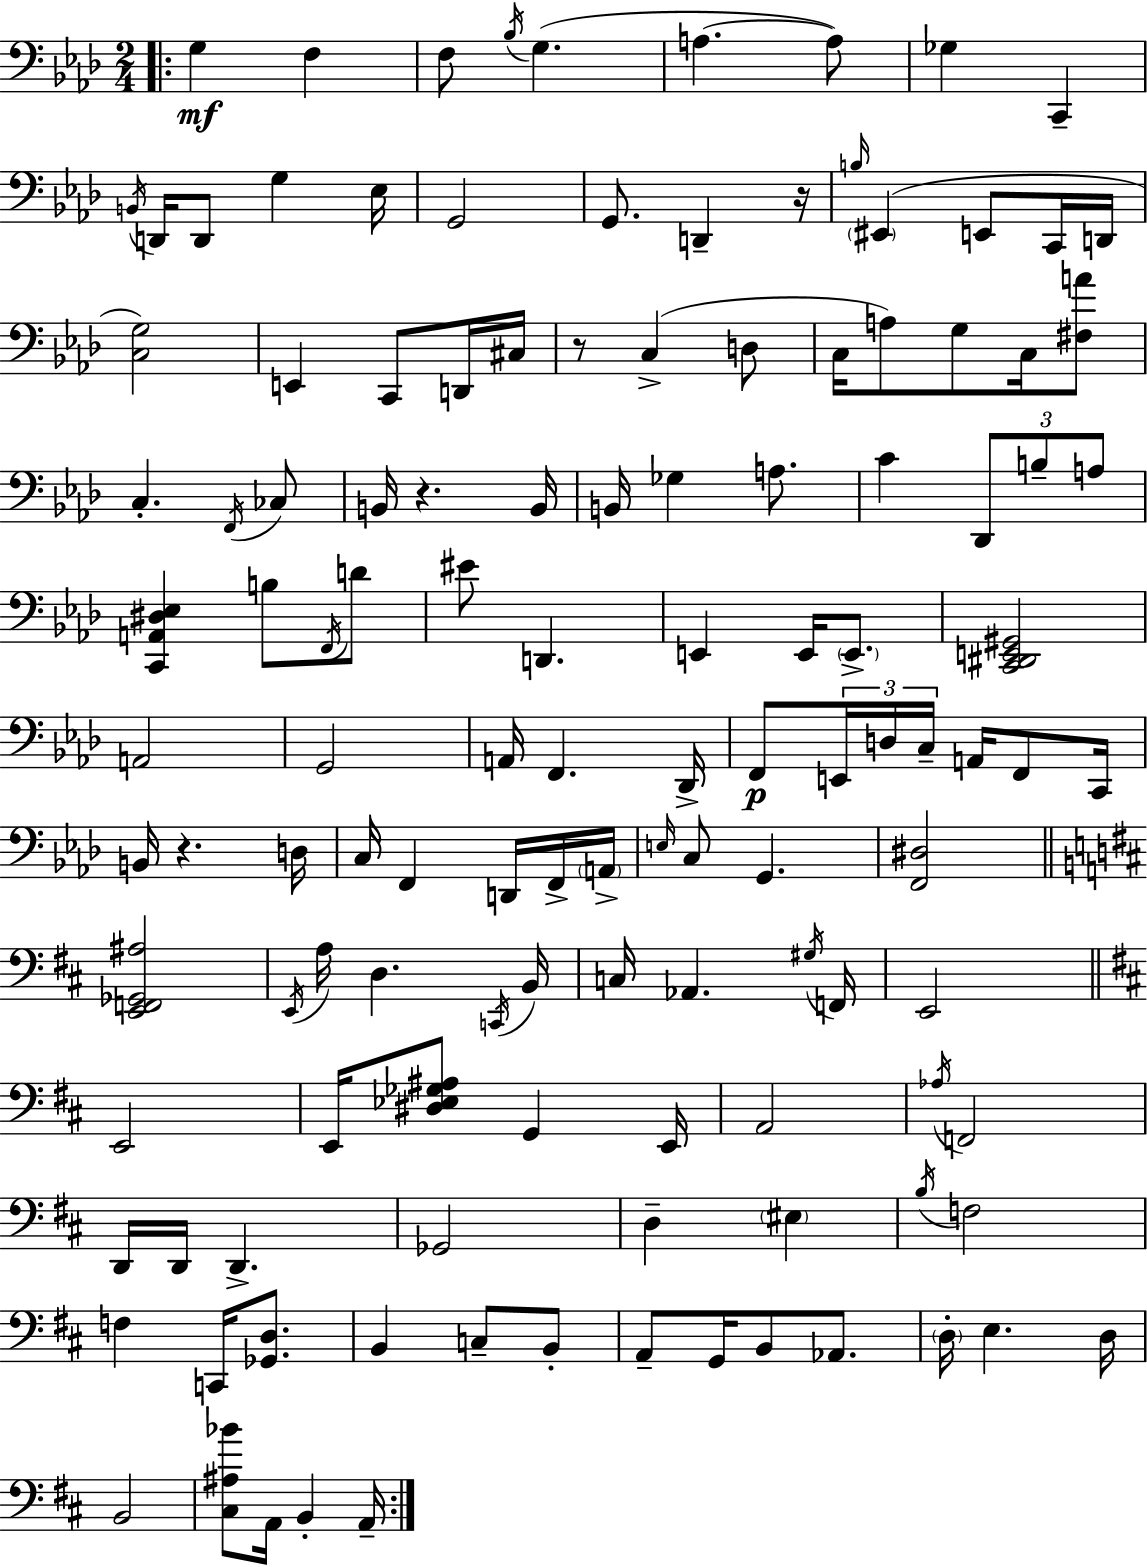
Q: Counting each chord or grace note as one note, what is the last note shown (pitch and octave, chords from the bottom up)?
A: A2